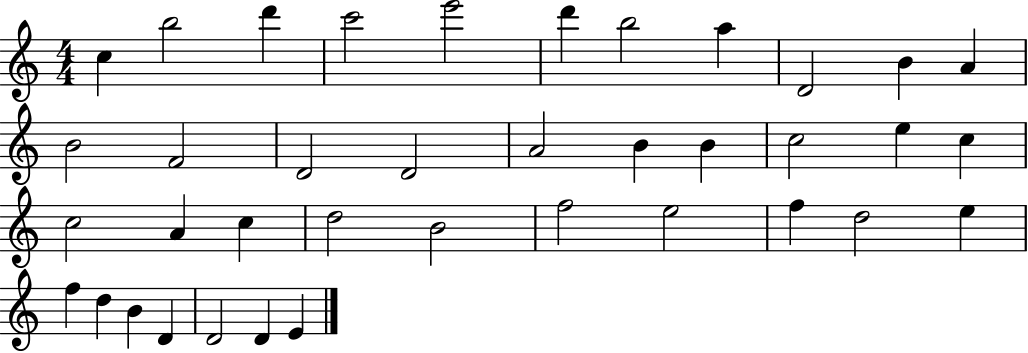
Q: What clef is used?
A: treble